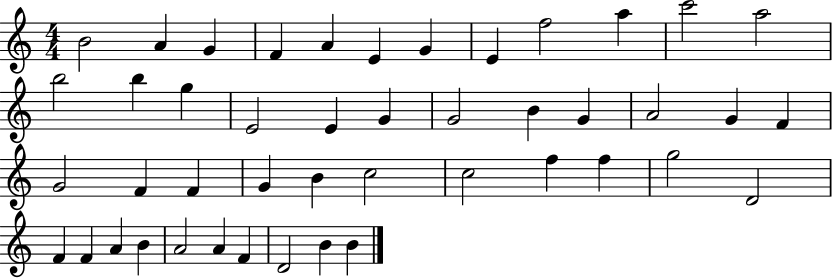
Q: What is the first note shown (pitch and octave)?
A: B4